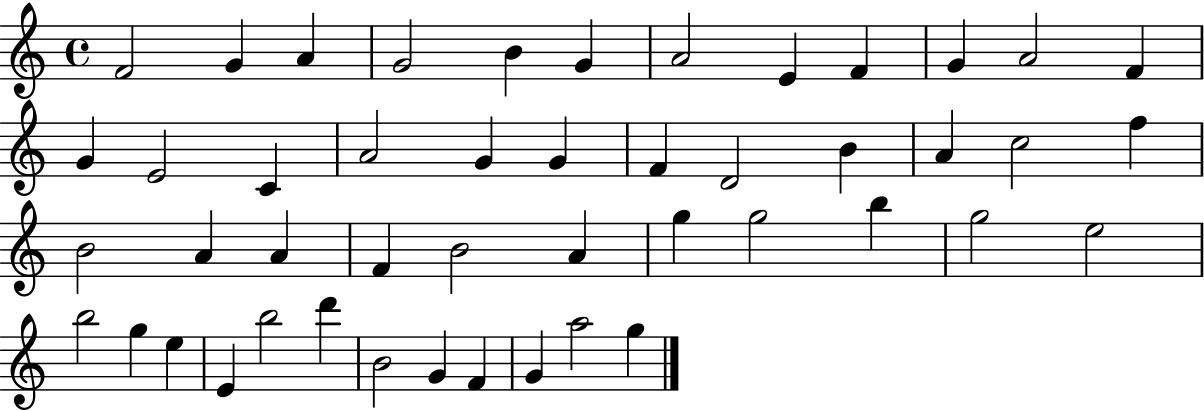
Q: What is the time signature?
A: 4/4